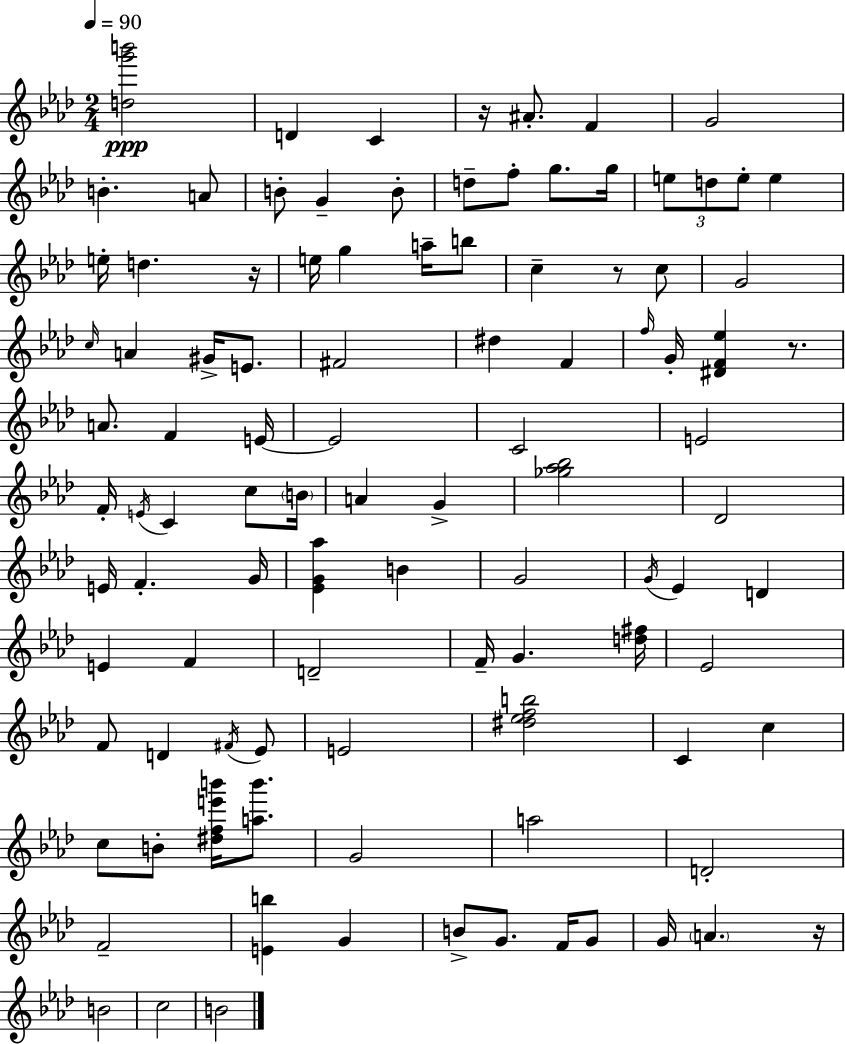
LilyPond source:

{
  \clef treble
  \numericTimeSignature
  \time 2/4
  \key aes \major
  \tempo 4 = 90
  <d'' g''' b'''>2\ppp | d'4 c'4 | r16 ais'8.-. f'4 | g'2 | \break b'4.-. a'8 | b'8-. g'4-- b'8-. | d''8-- f''8-. g''8. g''16 | \tuplet 3/2 { e''8 d''8 e''8-. } e''4 | \break e''16-. d''4. r16 | e''16 g''4 a''16-- b''8 | c''4-- r8 c''8 | g'2 | \break \grace { c''16 } a'4 gis'16-> e'8. | fis'2 | dis''4 f'4 | \grace { f''16 } g'16-. <dis' f' ees''>4 r8. | \break a'8. f'4 e'16~ | e'2 | c'2 | e'2 | \break f'16-. \acciaccatura { e'16 } c'4 c''8 \parenthesize b'16 | a'4 g'4-> | <ges'' aes'' bes''>2 | des'2 | \break e'16 f'4.-. g'16 | <ees' g' aes''>4 b'4 | g'2 | \acciaccatura { g'16 } ees'4 d'4 | \break e'4 f'4 | d'2-- | f'16-- g'4. <d'' fis''>16 | ees'2 | \break f'8 d'4 \acciaccatura { fis'16 } ees'8 | e'2 | <dis'' ees'' f'' b''>2 | c'4 c''4 | \break c''8 b'8-. <dis'' f'' e''' b'''>16 <a'' b'''>8. | g'2 | a''2 | d'2-. | \break f'2-- | <e' b''>4 g'4 | b'8-> g'8. f'16 g'8 | g'16 \parenthesize a'4. r16 | \break b'2 | c''2 | b'2 | \bar "|."
}